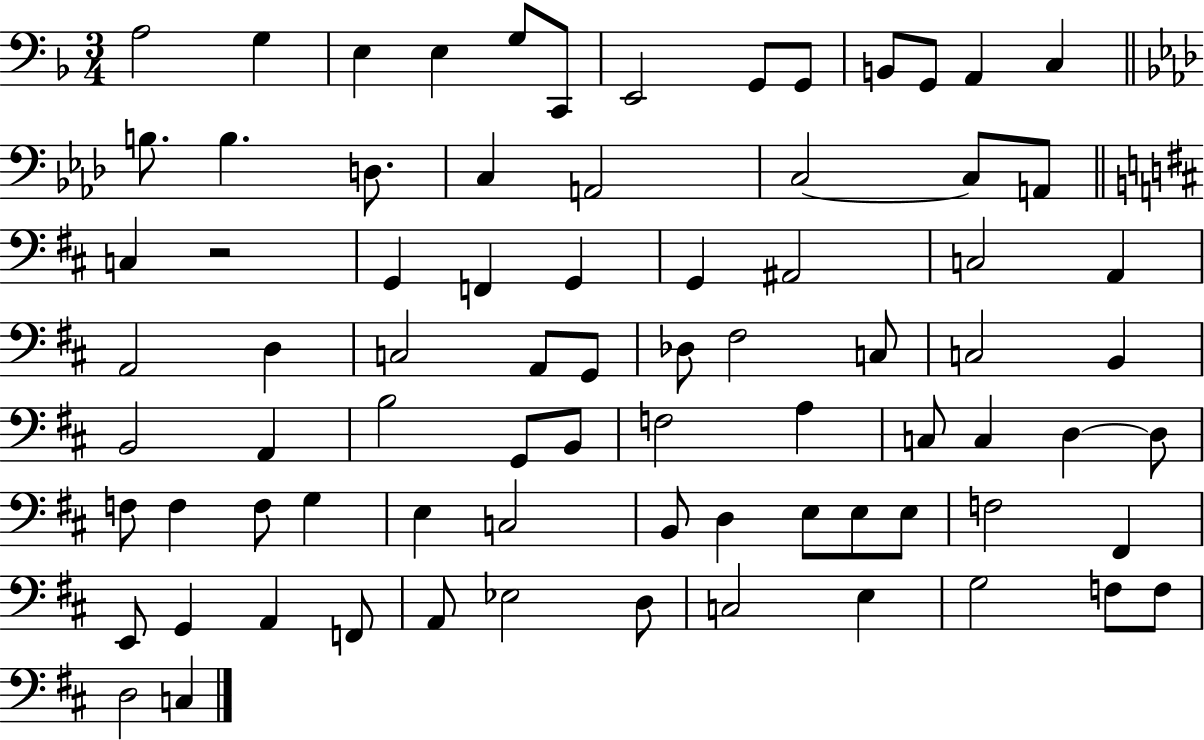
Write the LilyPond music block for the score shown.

{
  \clef bass
  \numericTimeSignature
  \time 3/4
  \key f \major
  a2 g4 | e4 e4 g8 c,8 | e,2 g,8 g,8 | b,8 g,8 a,4 c4 | \break \bar "||" \break \key f \minor b8. b4. d8. | c4 a,2 | c2~ c8 a,8 | \bar "||" \break \key d \major c4 r2 | g,4 f,4 g,4 | g,4 ais,2 | c2 a,4 | \break a,2 d4 | c2 a,8 g,8 | des8 fis2 c8 | c2 b,4 | \break b,2 a,4 | b2 g,8 b,8 | f2 a4 | c8 c4 d4~ d8 | \break f8 f4 f8 g4 | e4 c2 | b,8 d4 e8 e8 e8 | f2 fis,4 | \break e,8 g,4 a,4 f,8 | a,8 ees2 d8 | c2 e4 | g2 f8 f8 | \break d2 c4 | \bar "|."
}